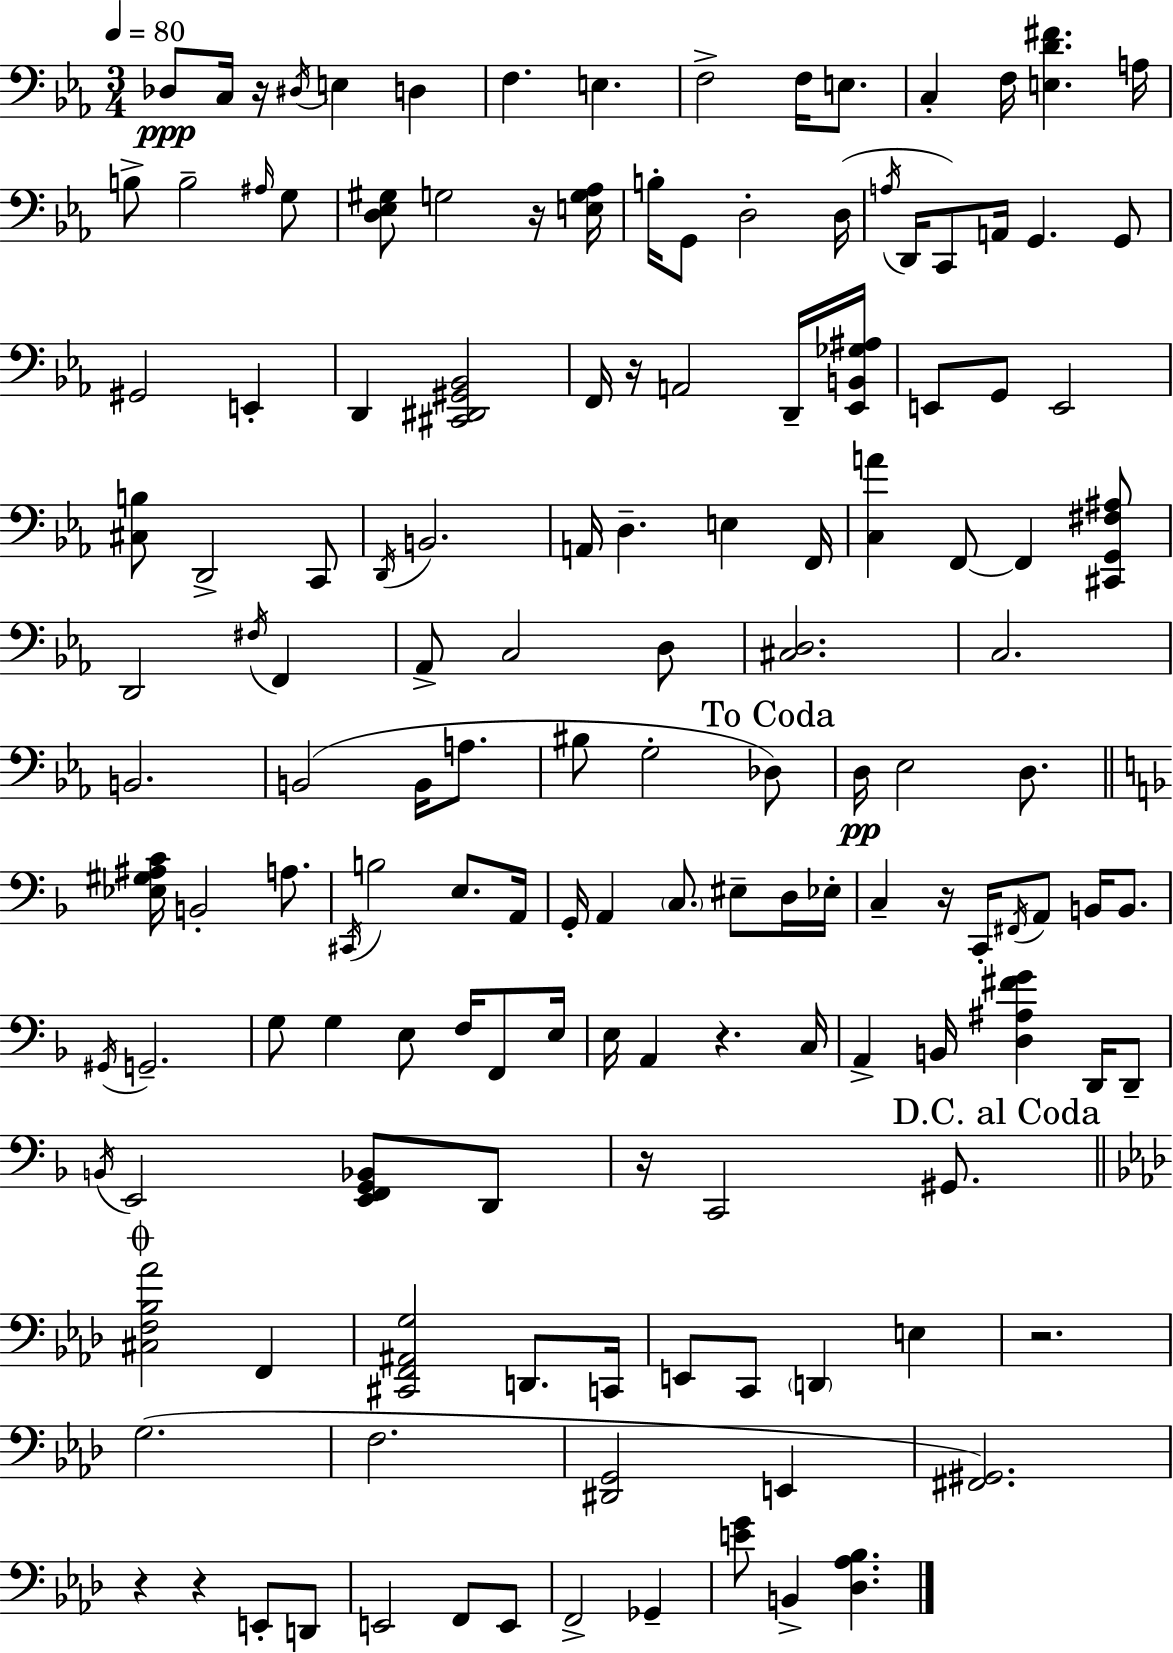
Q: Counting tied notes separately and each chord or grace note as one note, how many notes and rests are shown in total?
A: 147